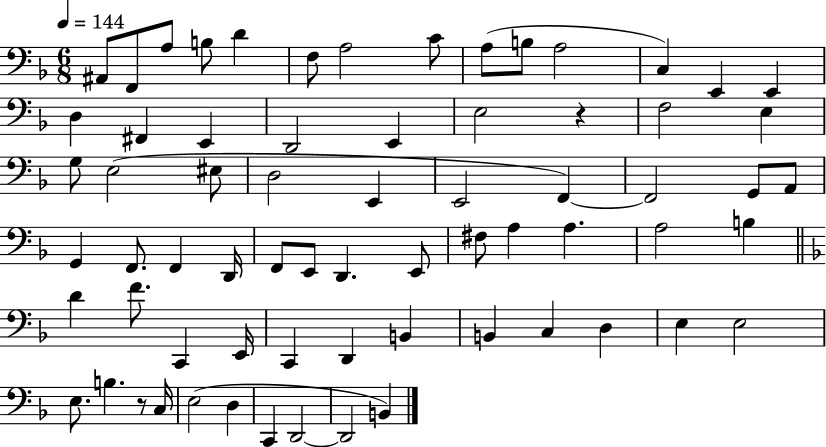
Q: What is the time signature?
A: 6/8